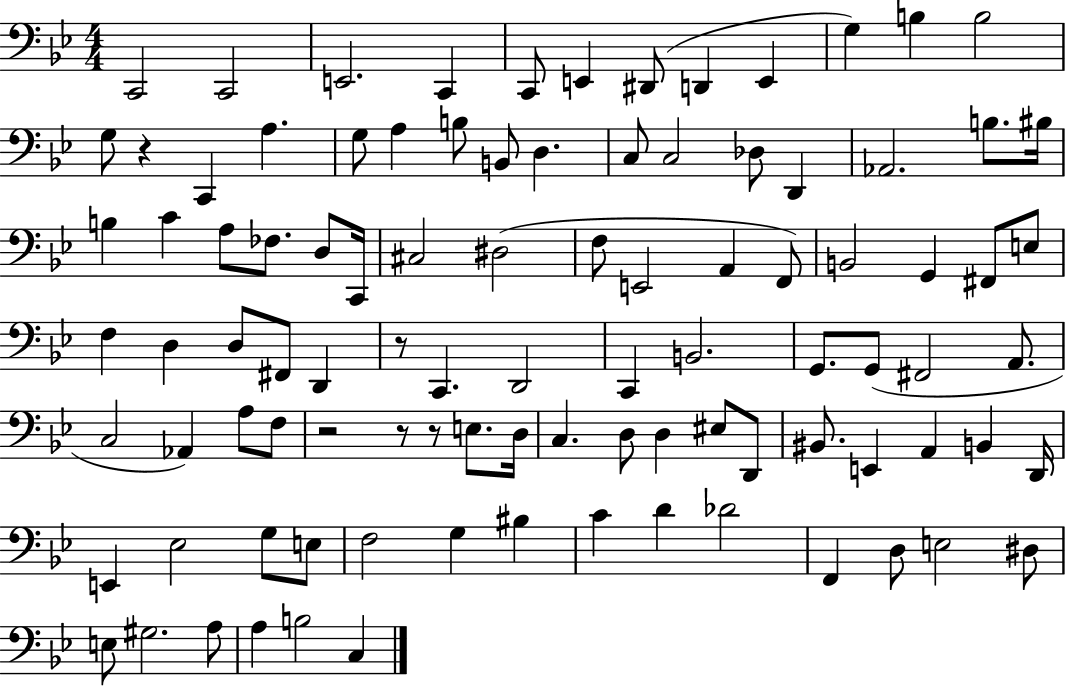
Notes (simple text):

C2/h C2/h E2/h. C2/q C2/e E2/q D#2/e D2/q E2/q G3/q B3/q B3/h G3/e R/q C2/q A3/q. G3/e A3/q B3/e B2/e D3/q. C3/e C3/h Db3/e D2/q Ab2/h. B3/e. B#3/s B3/q C4/q A3/e Fb3/e. D3/e C2/s C#3/h D#3/h F3/e E2/h A2/q F2/e B2/h G2/q F#2/e E3/e F3/q D3/q D3/e F#2/e D2/q R/e C2/q. D2/h C2/q B2/h. G2/e. G2/e F#2/h A2/e. C3/h Ab2/q A3/e F3/e R/h R/e R/e E3/e. D3/s C3/q. D3/e D3/q E#3/e D2/e B#2/e. E2/q A2/q B2/q D2/s E2/q Eb3/h G3/e E3/e F3/h G3/q B#3/q C4/q D4/q Db4/h F2/q D3/e E3/h D#3/e E3/e G#3/h. A3/e A3/q B3/h C3/q